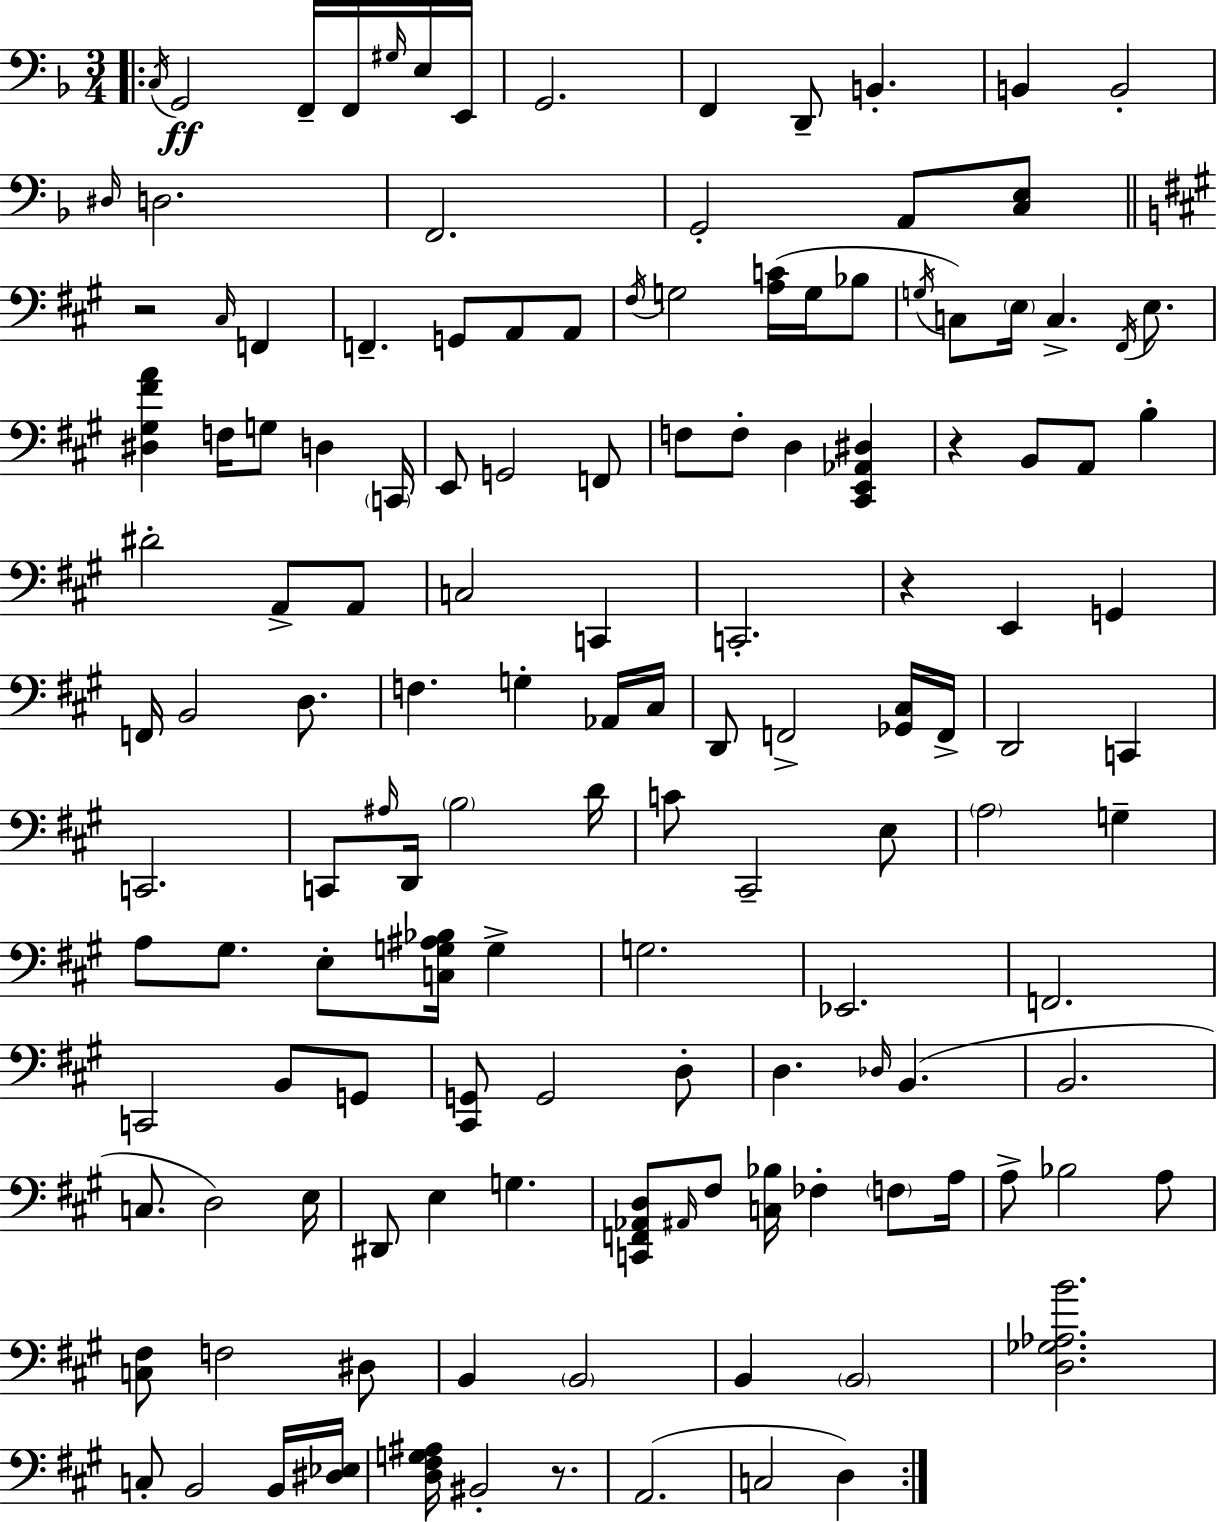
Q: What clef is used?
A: bass